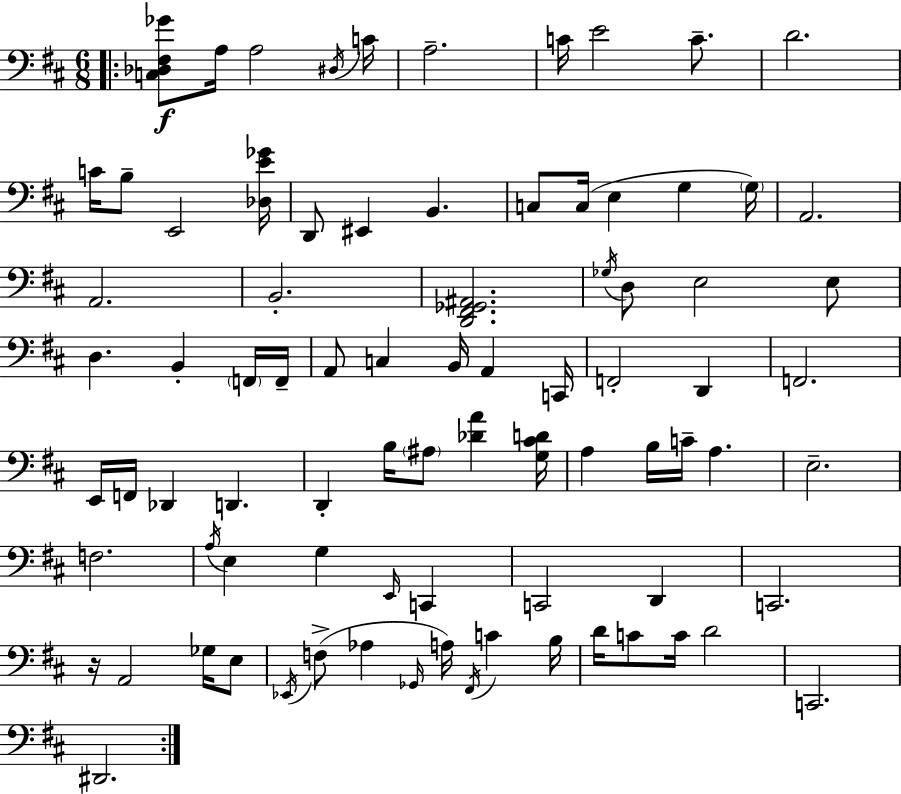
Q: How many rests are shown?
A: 1